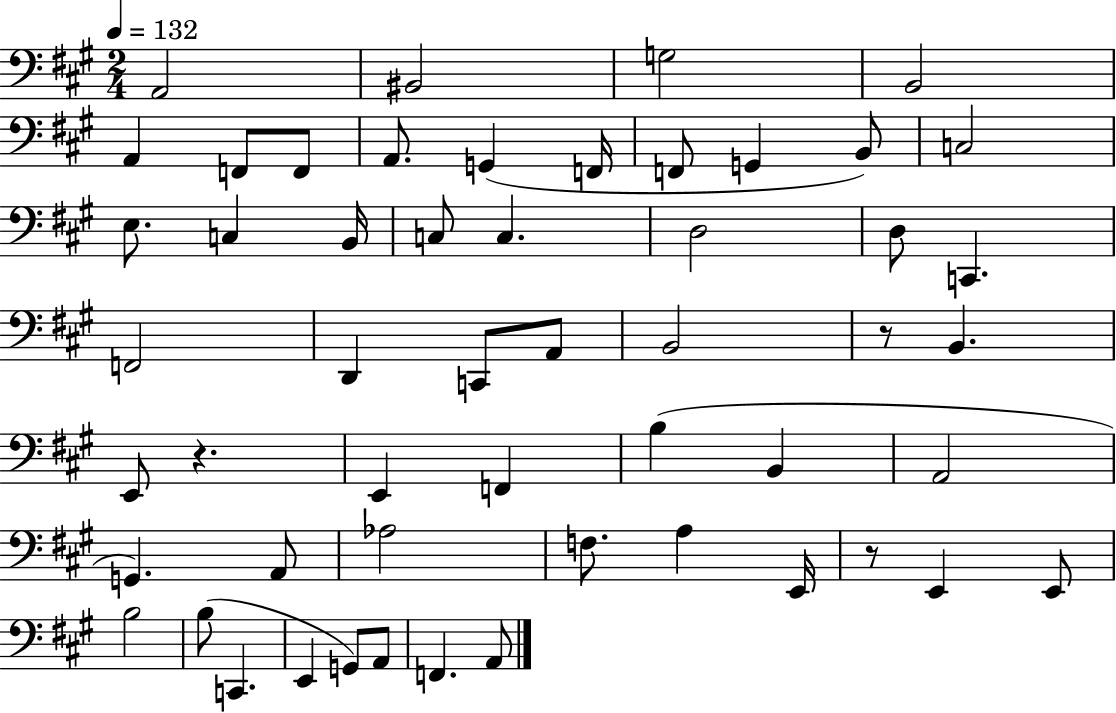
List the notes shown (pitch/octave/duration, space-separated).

A2/h B#2/h G3/h B2/h A2/q F2/e F2/e A2/e. G2/q F2/s F2/e G2/q B2/e C3/h E3/e. C3/q B2/s C3/e C3/q. D3/h D3/e C2/q. F2/h D2/q C2/e A2/e B2/h R/e B2/q. E2/e R/q. E2/q F2/q B3/q B2/q A2/h G2/q. A2/e Ab3/h F3/e. A3/q E2/s R/e E2/q E2/e B3/h B3/e C2/q. E2/q G2/e A2/e F2/q. A2/e